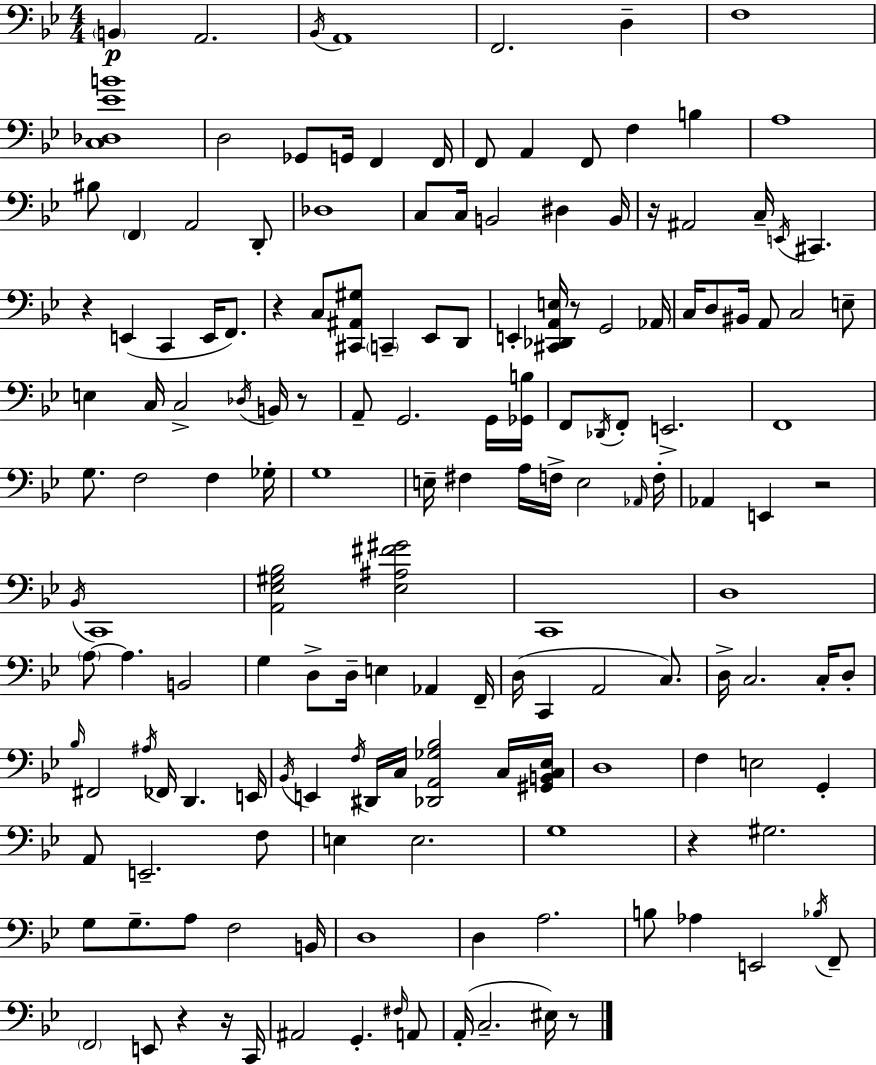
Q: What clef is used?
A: bass